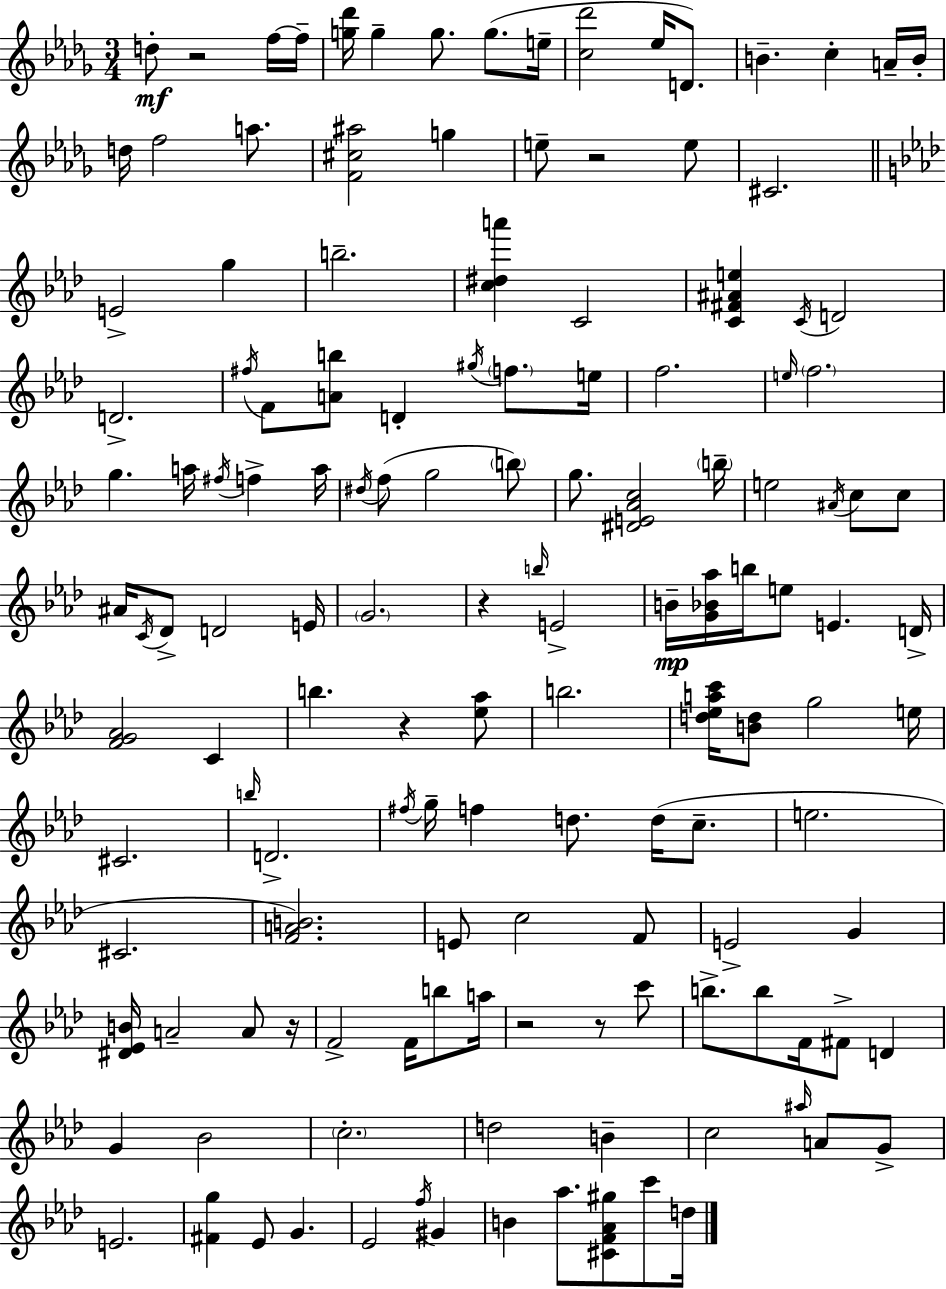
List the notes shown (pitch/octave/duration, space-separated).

D5/e R/h F5/s F5/s [G5,Db6]/s G5/q G5/e. G5/e. E5/s [C5,Db6]/h Eb5/s D4/e. B4/q. C5/q A4/s B4/s D5/s F5/h A5/e. [F4,C#5,A#5]/h G5/q E5/e R/h E5/e C#4/h. E4/h G5/q B5/h. [C5,D#5,A6]/q C4/h [C4,F#4,A#4,E5]/q {C4/s} D4/h D4/h. {F#5/s} F4/e [A4,B5]/e D4/q {G#5/s} F5/e. E5/s F5/h. {E5/s} F5/h. G5/q. A5/s {F#5/s} F5/q A5/s {D#5/s} F5/e G5/h B5/e G5/e. [D#4,E4,Ab4,C5]/h B5/s E5/h {A#4/s} C5/e C5/e A#4/s {C4/s} Db4/e D4/h E4/s G4/h. R/q {B5/s} E4/h B4/s [G4,Bb4,Ab5]/s B5/s E5/e E4/q. D4/s [F4,G4,Ab4]/h C4/q B5/q. R/q [Eb5,Ab5]/e B5/h. [D5,Eb5,A5,C6]/s [B4,D5]/e G5/h E5/s C#4/h. {B5/s} D4/h. {F#5/s} G5/s F5/q D5/e. D5/s C5/e. E5/h. C#4/h. [F4,A4,B4]/h. E4/e C5/h F4/e E4/h G4/q [D#4,Eb4,B4]/s A4/h A4/e R/s F4/h F4/s B5/e A5/s R/h R/e C6/e B5/e. B5/e F4/s F#4/e D4/q G4/q Bb4/h C5/h. D5/h B4/q C5/h {A#5/s} A4/e G4/e E4/h. [F#4,G5]/q Eb4/e G4/q. Eb4/h {F5/s} G#4/q B4/q Ab5/e. [C#4,F4,Ab4,G#5]/e C6/e D5/s